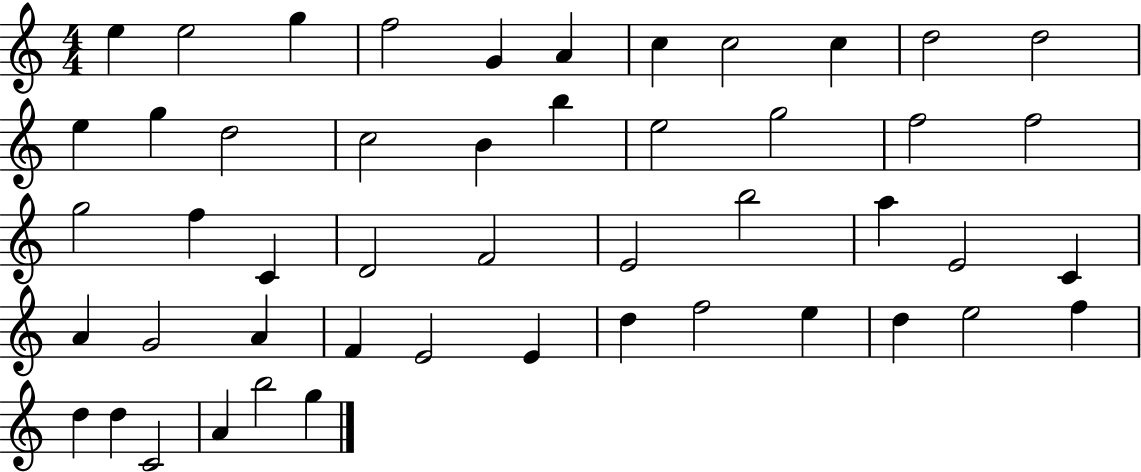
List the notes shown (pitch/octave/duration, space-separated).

E5/q E5/h G5/q F5/h G4/q A4/q C5/q C5/h C5/q D5/h D5/h E5/q G5/q D5/h C5/h B4/q B5/q E5/h G5/h F5/h F5/h G5/h F5/q C4/q D4/h F4/h E4/h B5/h A5/q E4/h C4/q A4/q G4/h A4/q F4/q E4/h E4/q D5/q F5/h E5/q D5/q E5/h F5/q D5/q D5/q C4/h A4/q B5/h G5/q